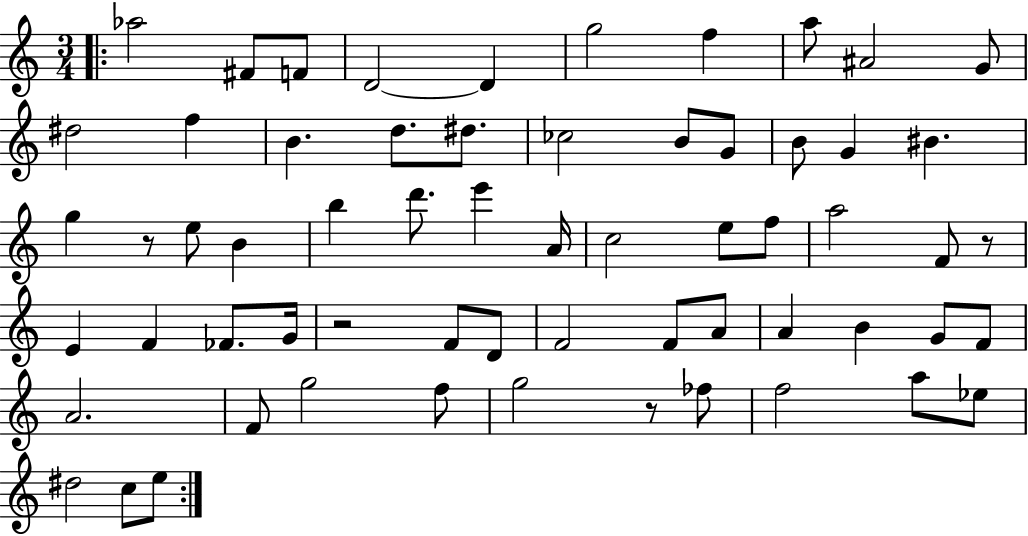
Ab5/h F#4/e F4/e D4/h D4/q G5/h F5/q A5/e A#4/h G4/e D#5/h F5/q B4/q. D5/e. D#5/e. Cb5/h B4/e G4/e B4/e G4/q B#4/q. G5/q R/e E5/e B4/q B5/q D6/e. E6/q A4/s C5/h E5/e F5/e A5/h F4/e R/e E4/q F4/q Fb4/e. G4/s R/h F4/e D4/e F4/h F4/e A4/e A4/q B4/q G4/e F4/e A4/h. F4/e G5/h F5/e G5/h R/e Fb5/e F5/h A5/e Eb5/e D#5/h C5/e E5/e